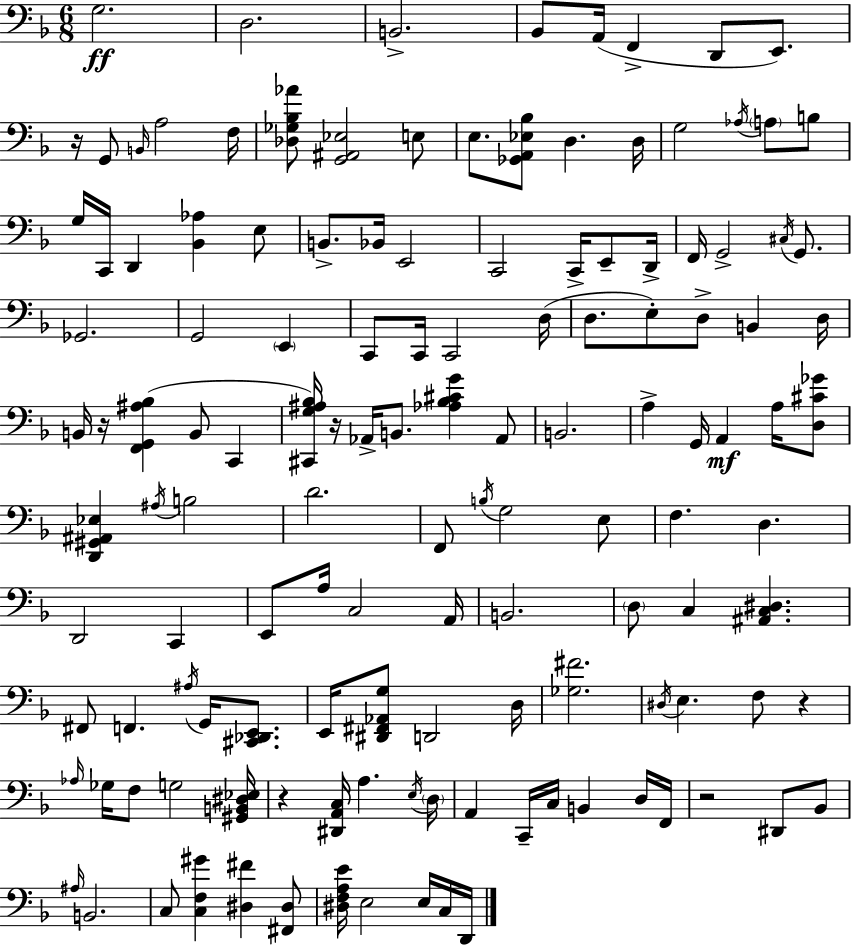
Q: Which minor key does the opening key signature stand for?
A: D minor